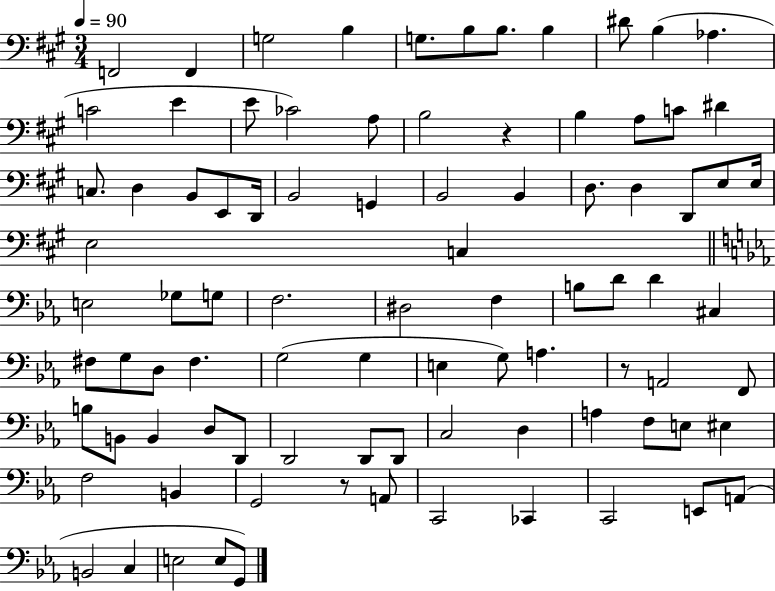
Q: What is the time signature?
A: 3/4